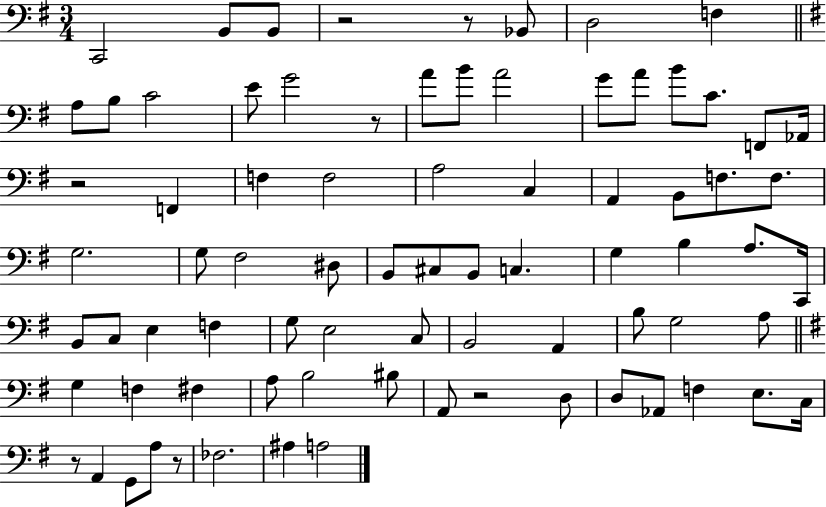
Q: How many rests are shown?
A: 7